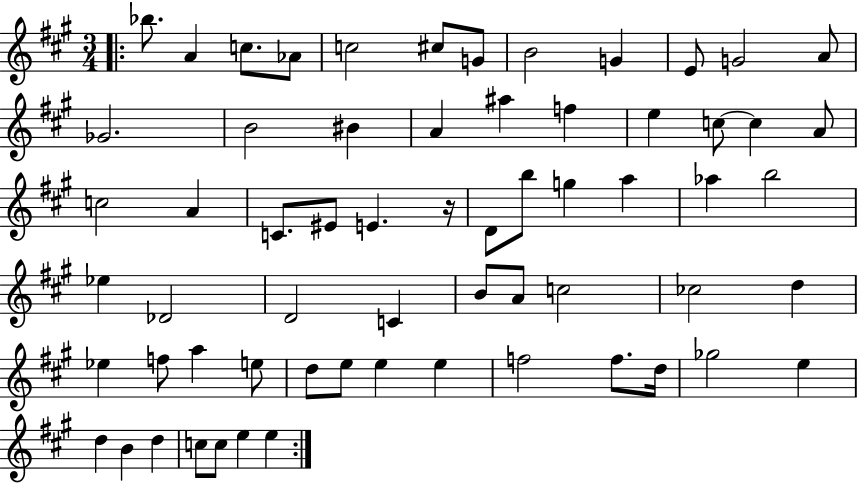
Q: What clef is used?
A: treble